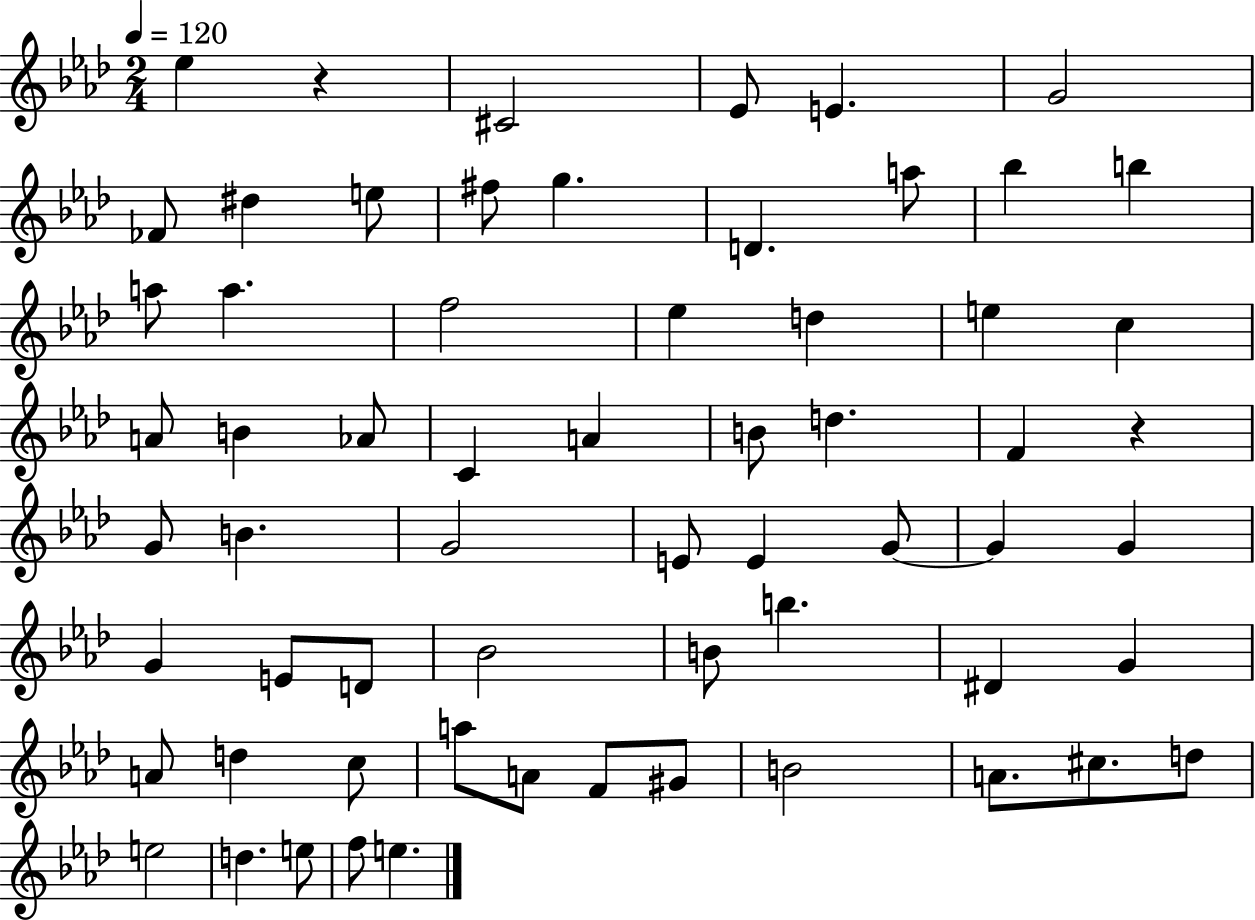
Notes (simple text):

Eb5/q R/q C#4/h Eb4/e E4/q. G4/h Fb4/e D#5/q E5/e F#5/e G5/q. D4/q. A5/e Bb5/q B5/q A5/e A5/q. F5/h Eb5/q D5/q E5/q C5/q A4/e B4/q Ab4/e C4/q A4/q B4/e D5/q. F4/q R/q G4/e B4/q. G4/h E4/e E4/q G4/e G4/q G4/q G4/q E4/e D4/e Bb4/h B4/e B5/q. D#4/q G4/q A4/e D5/q C5/e A5/e A4/e F4/e G#4/e B4/h A4/e. C#5/e. D5/e E5/h D5/q. E5/e F5/e E5/q.